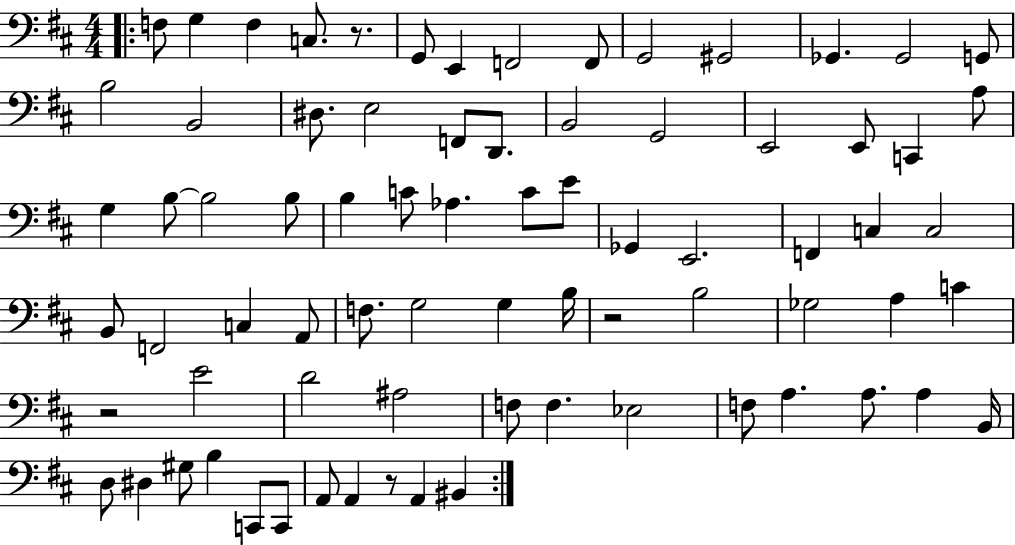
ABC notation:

X:1
T:
M:4/4
L:1/8
K:D clef=bass
|: =F, G,2 =F,2 =C,3/2 z3/2 | G,, E,,2 =F,,4 =F,, | G,,4 ^G,,4 | _G,,3 _G,,4 =G,, |
B,4 B,,4 | ^D,3/2 E,4 =F,, =D,,3/2 | B,,4 G,,4 | E,,4 E,, =C,,2 A, |
G,2 B,- B,4 B, | B,2 =C _A,3 =C E | _G,,2 E,,6 | =F,,2 =C,2 =C,4 |
B,, =F,,4 =C,2 A,, | =F,3/2 G,4 G,2 B,/2 | z4 B,4 | _G,4 A,2 =C2 |
z4 E4 | D4 ^A,4 | =F, =F,3 _E,4 | =F, A,3 A,3/2 A,2 B,,/2 |
D, ^D,2 ^G, B,2 =C,, =C,, | A,, A,,2 z A,,2 ^B,,2 :|